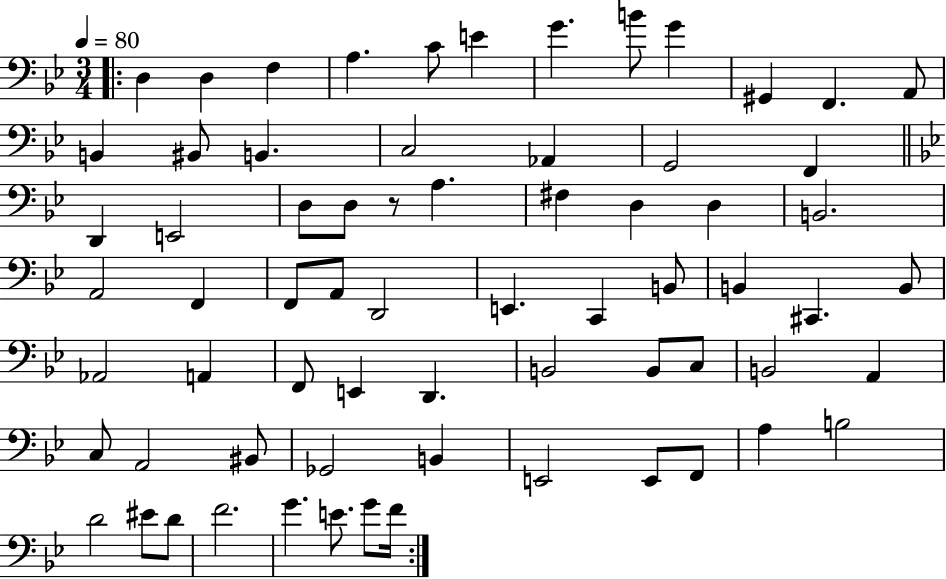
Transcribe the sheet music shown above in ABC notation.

X:1
T:
M:3/4
L:1/8
Q:1/4=80
K:Bb clef=bass
|: D,2 D,2 F,2 | A,3 C =E2 | G3 =B G2 | ^G,,2 F,,3 A,, |
=B,,2 ^B,, =B,,3 | C,4 _A,,2 | G,,4 F,,2 ||
K:Gm clef=bass
D,,2 =E,,4 | D, D, z A,3 | ^F,2 D,2 D,2 | =B,,6 |
A,,4 F,,2 | F,, A,, D,,4 | =E,,3 C,,2 =B,, | =B,,2 ^C,,3 =B,, |
_A,,4 =A,,2 | F,, =E,,2 D,,3 | =B,,4 =B,, C, | =B,,4 A,,2 |
C, A,,4 ^B,, | _G,,4 =B,,2 | =E,,4 =E,, F,, | A,2 =B,4 |
D4 ^E D | F6 | G3 =E3/2 G F/2 :|